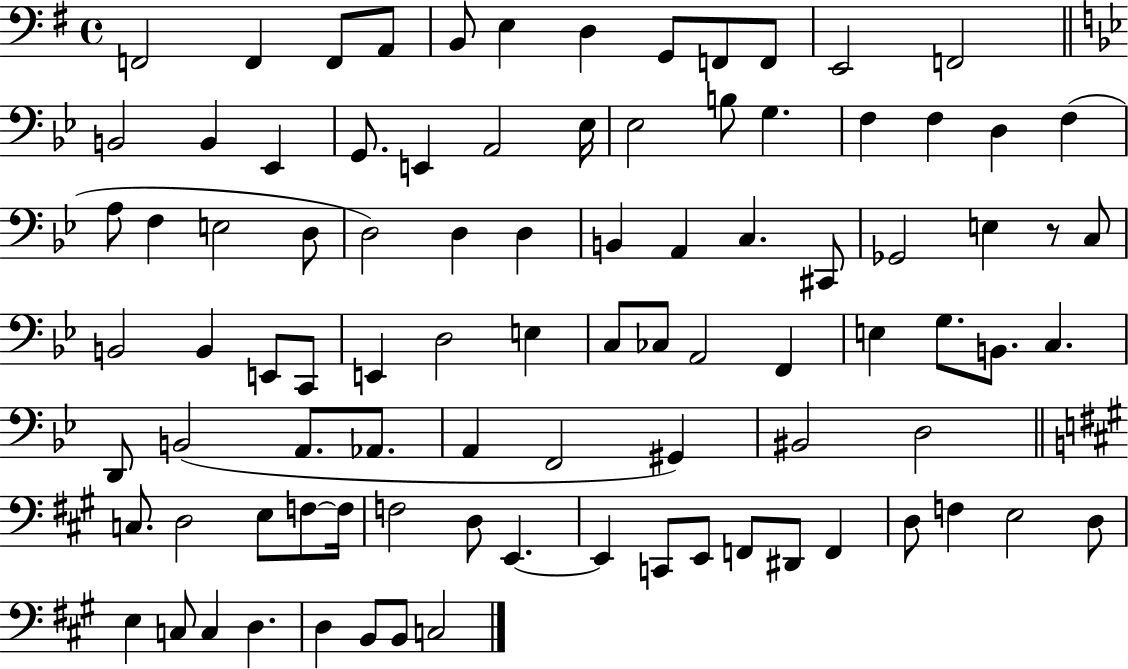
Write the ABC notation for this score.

X:1
T:
M:C
L:1/8
K:G clef=bass
=F,,4 =F,,2 =F,, A,, | B,, E,2 D,2 G,, =F,, =F,, | E,,4 =F,,4 ||
K:Bb clef=bass
=B,,4 =B,,2 E,,2 | G,,3/2 =E,,2 A,,4 _E,/2 | E,4 =B, G,3 | F,2 F,2 D,2 (F,2 |
A, F,2 =E,4 D, | D,4) D,2 D,2 | =B,,2 A,,2 C,3 ^C,, | _G,,4 =E,2 z C, |
=B,,4 =B,,2 =E,, C,, | =E,,2 D,4 =E,2 | C, _C, A,,4 F,,2 | =E,2 G,3/2 =B,,3/2 C,3 |
D,, (=B,,4 A,,3/2 _A,,3/2 | A,,2 F,,4 ^G,,2) | ^B,,4 D,4 ||
K:A clef=bass
=C,3/2 D,4 E, =F,- =F,/2 | =F,4 D, E,,3- | E,,2 =C,, E,, =F,, ^D,, =F,,2 | D, =F,2 E,4 D, |
E,2 =C, =C,2 D,3 | D,2 B,, B,, =C,4 |]